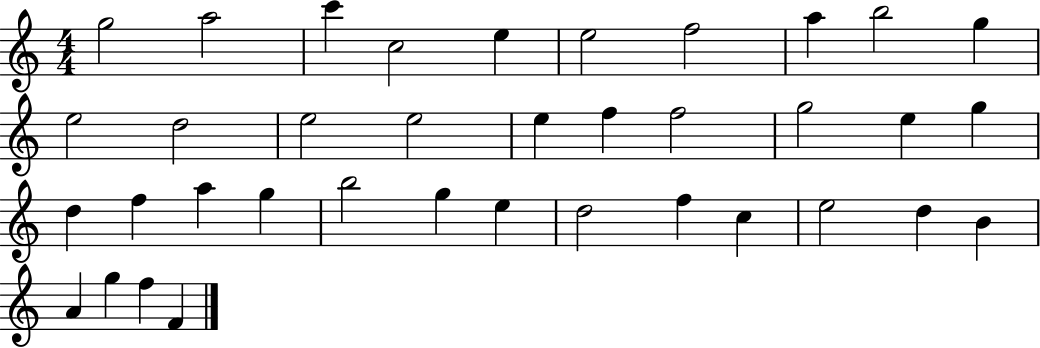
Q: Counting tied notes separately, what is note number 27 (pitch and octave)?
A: E5